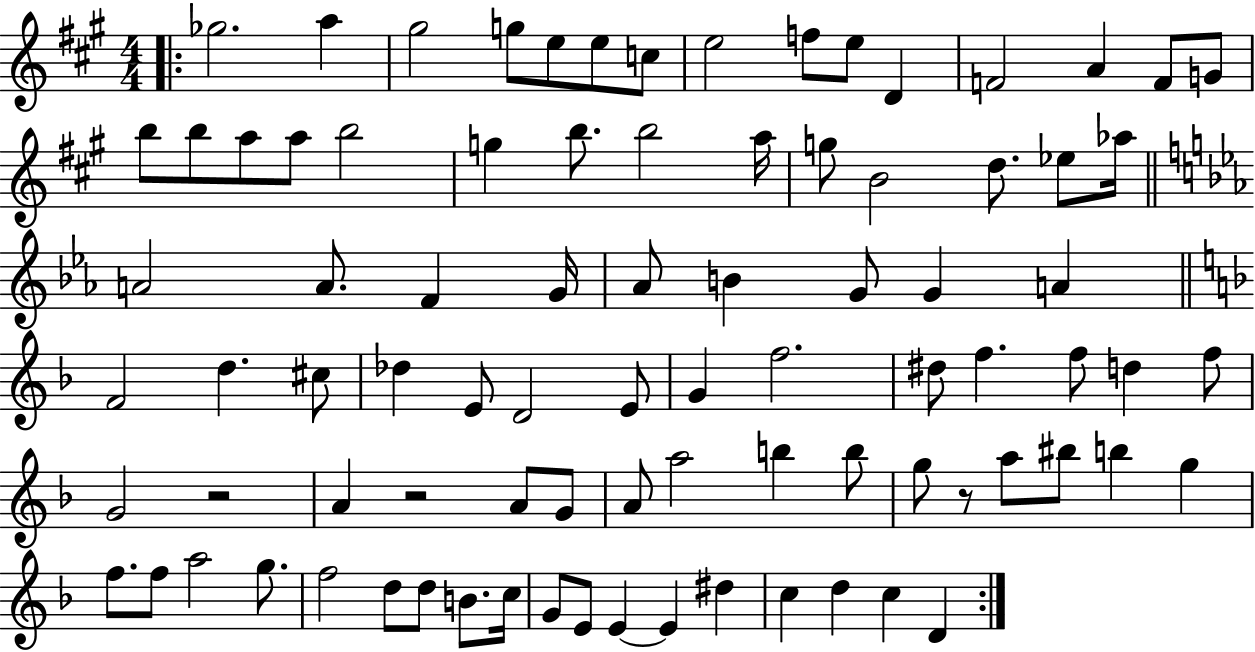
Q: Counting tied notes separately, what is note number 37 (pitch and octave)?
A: G4